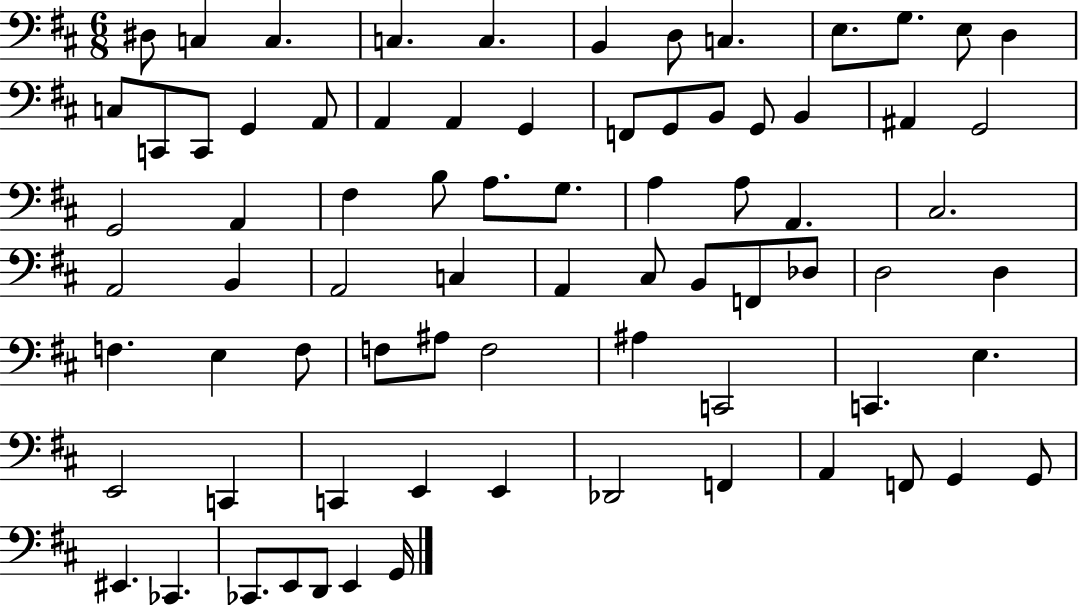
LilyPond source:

{
  \clef bass
  \numericTimeSignature
  \time 6/8
  \key d \major
  dis8 c4 c4. | c4. c4. | b,4 d8 c4. | e8. g8. e8 d4 | \break c8 c,8 c,8 g,4 a,8 | a,4 a,4 g,4 | f,8 g,8 b,8 g,8 b,4 | ais,4 g,2 | \break g,2 a,4 | fis4 b8 a8. g8. | a4 a8 a,4. | cis2. | \break a,2 b,4 | a,2 c4 | a,4 cis8 b,8 f,8 des8 | d2 d4 | \break f4. e4 f8 | f8 ais8 f2 | ais4 c,2 | c,4. e4. | \break e,2 c,4 | c,4 e,4 e,4 | des,2 f,4 | a,4 f,8 g,4 g,8 | \break eis,4. ces,4. | ces,8. e,8 d,8 e,4 g,16 | \bar "|."
}